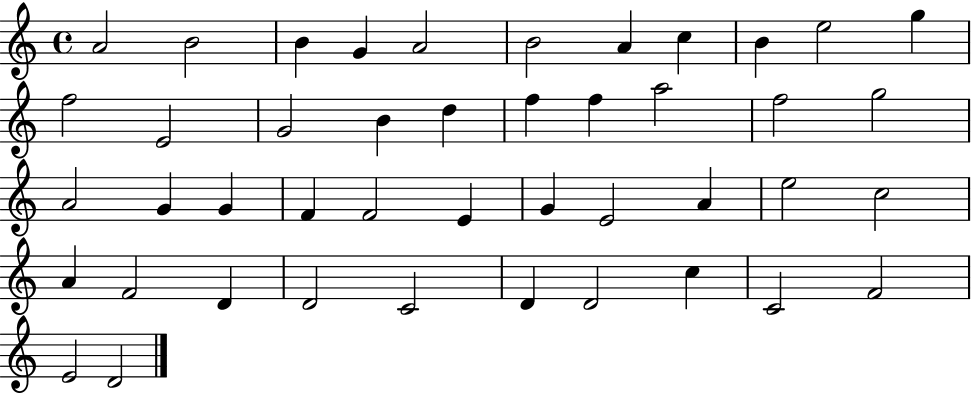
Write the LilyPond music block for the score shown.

{
  \clef treble
  \time 4/4
  \defaultTimeSignature
  \key c \major
  a'2 b'2 | b'4 g'4 a'2 | b'2 a'4 c''4 | b'4 e''2 g''4 | \break f''2 e'2 | g'2 b'4 d''4 | f''4 f''4 a''2 | f''2 g''2 | \break a'2 g'4 g'4 | f'4 f'2 e'4 | g'4 e'2 a'4 | e''2 c''2 | \break a'4 f'2 d'4 | d'2 c'2 | d'4 d'2 c''4 | c'2 f'2 | \break e'2 d'2 | \bar "|."
}